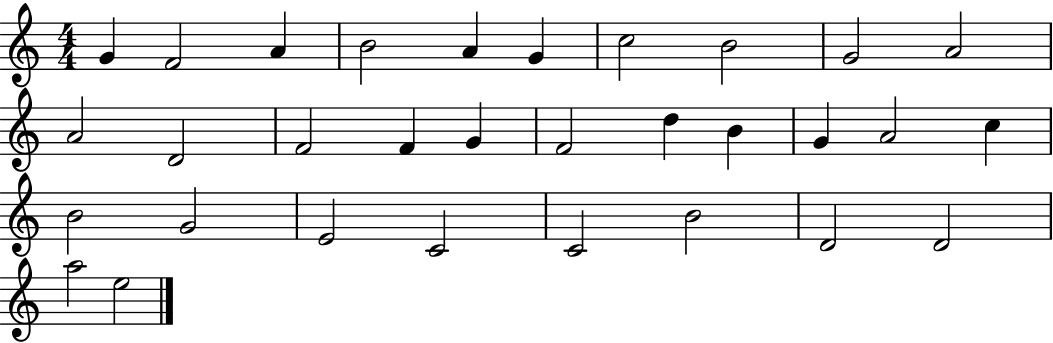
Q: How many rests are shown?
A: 0